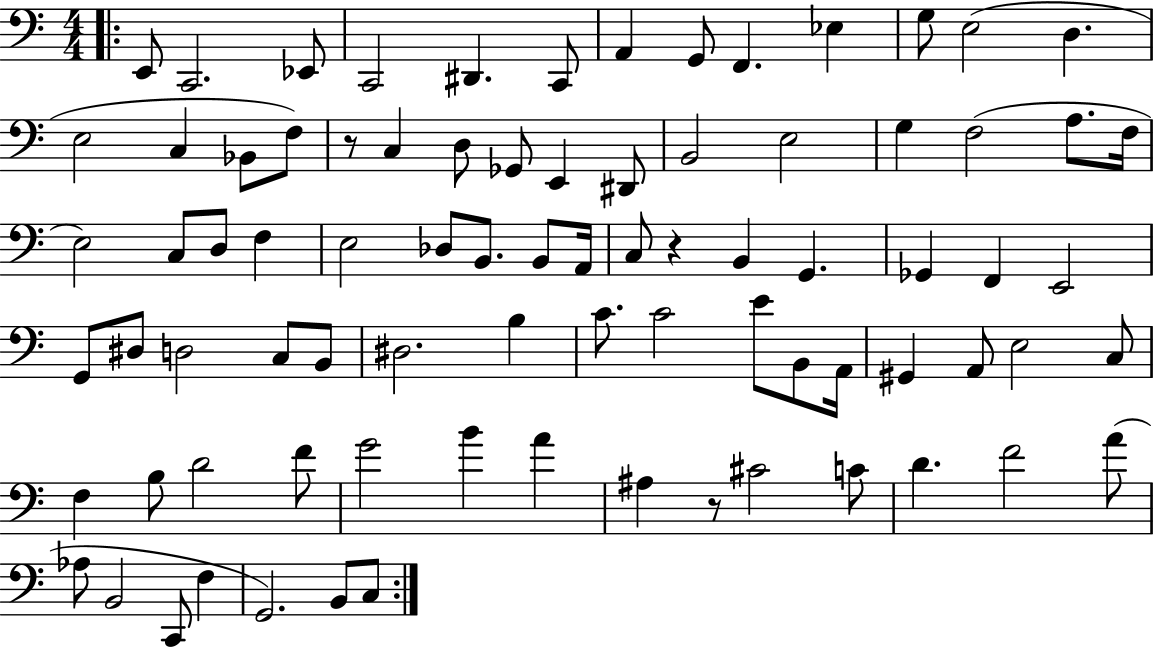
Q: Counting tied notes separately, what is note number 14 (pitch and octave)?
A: E3